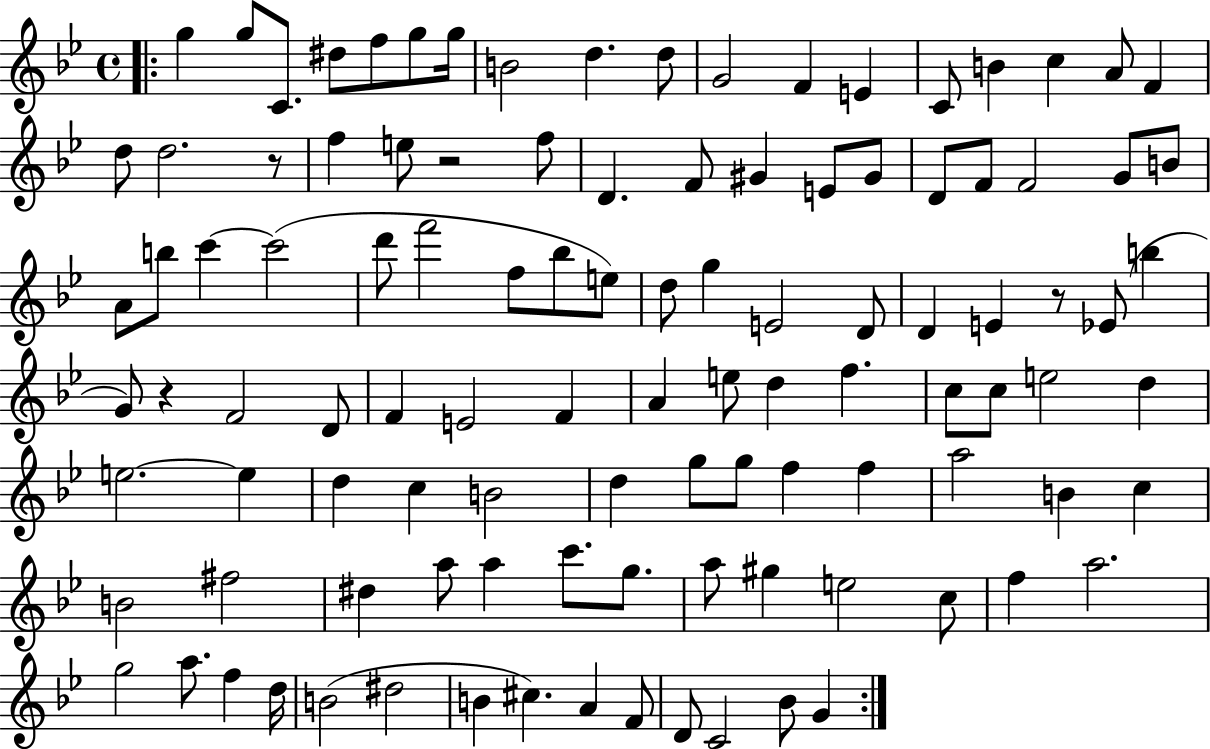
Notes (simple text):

G5/q G5/e C4/e. D#5/e F5/e G5/e G5/s B4/h D5/q. D5/e G4/h F4/q E4/q C4/e B4/q C5/q A4/e F4/q D5/e D5/h. R/e F5/q E5/e R/h F5/e D4/q. F4/e G#4/q E4/e G#4/e D4/e F4/e F4/h G4/e B4/e A4/e B5/e C6/q C6/h D6/e F6/h F5/e Bb5/e E5/e D5/e G5/q E4/h D4/e D4/q E4/q R/e Eb4/e B5/q G4/e R/q F4/h D4/e F4/q E4/h F4/q A4/q E5/e D5/q F5/q. C5/e C5/e E5/h D5/q E5/h. E5/q D5/q C5/q B4/h D5/q G5/e G5/e F5/q F5/q A5/h B4/q C5/q B4/h F#5/h D#5/q A5/e A5/q C6/e. G5/e. A5/e G#5/q E5/h C5/e F5/q A5/h. G5/h A5/e. F5/q D5/s B4/h D#5/h B4/q C#5/q. A4/q F4/e D4/e C4/h Bb4/e G4/q